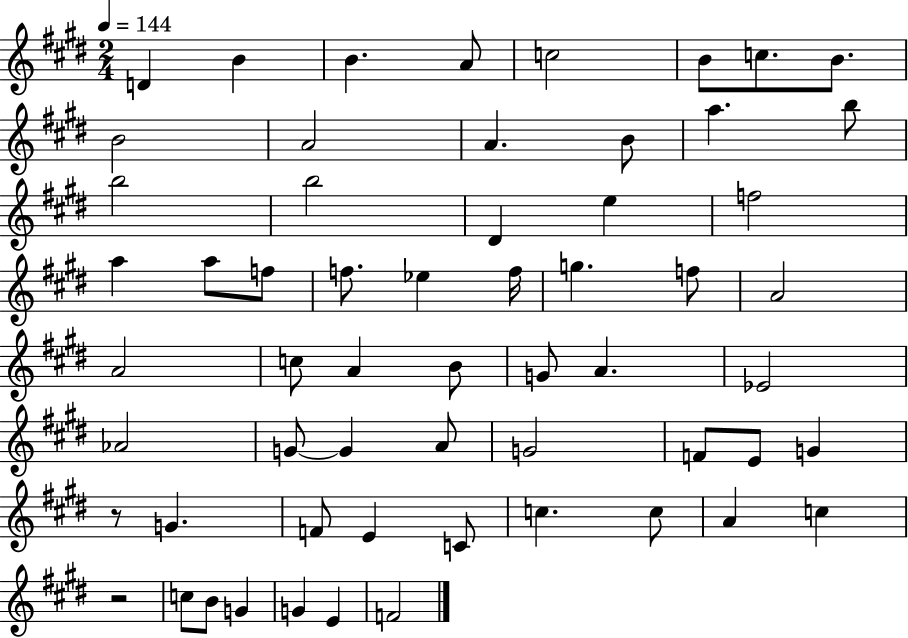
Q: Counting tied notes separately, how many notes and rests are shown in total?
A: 59